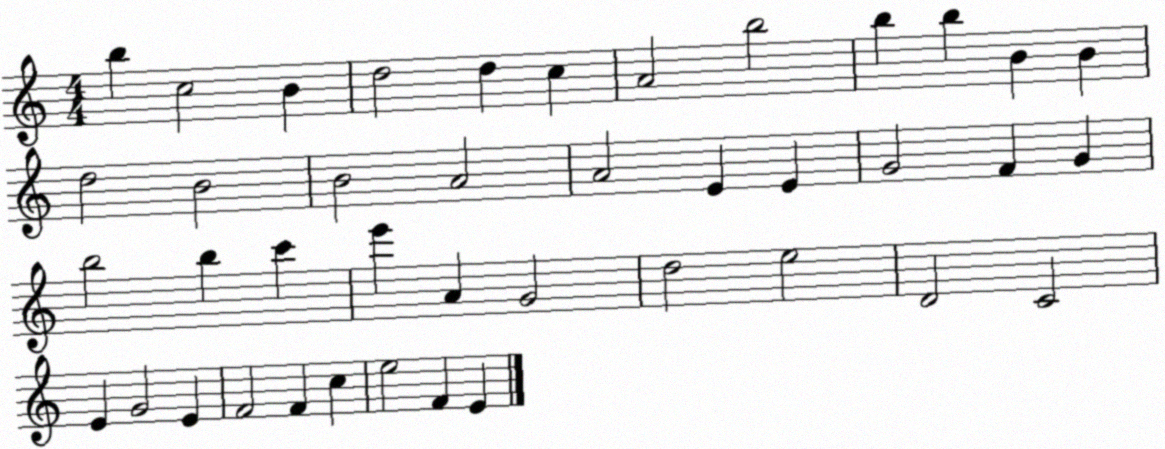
X:1
T:
M:4/4
L:1/8
K:C
b2 c4 B2 | d4 d2 c2 | A4 b4 | b2 b2 B2 B2 |
d4 B4 | B4 A4 | A4 E2 E2 | G4 F2 G2 |
b4 b2 c'2 | e'2 A2 G4 | d4 e4 | D4 C4 |
E2 G4 E2 | F4 F2 c2 | e4 F2 E2 |]